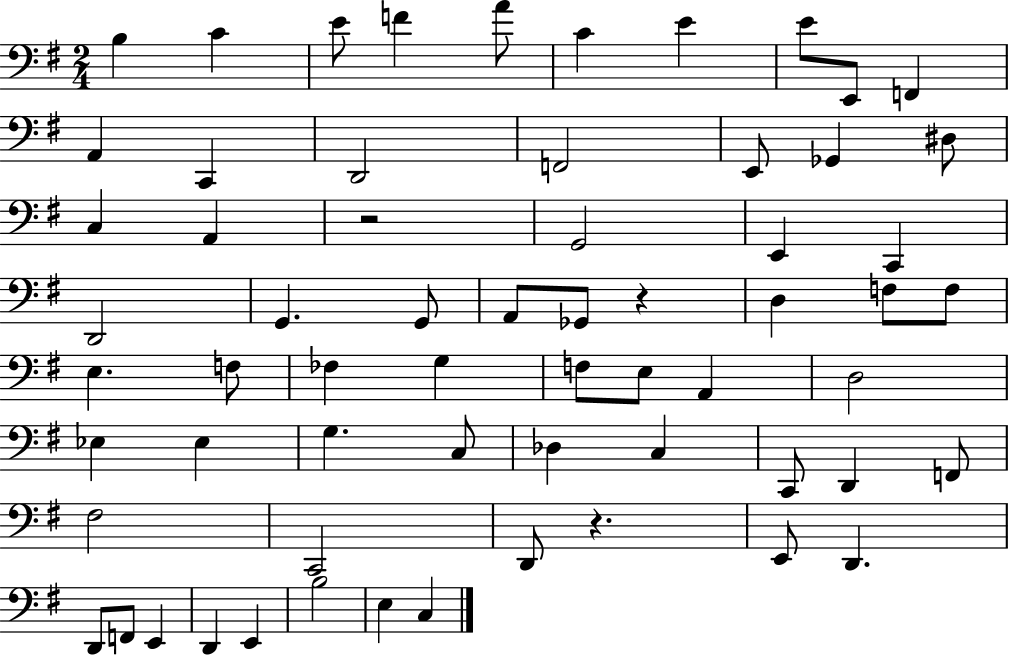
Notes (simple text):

B3/q C4/q E4/e F4/q A4/e C4/q E4/q E4/e E2/e F2/q A2/q C2/q D2/h F2/h E2/e Gb2/q D#3/e C3/q A2/q R/h G2/h E2/q C2/q D2/h G2/q. G2/e A2/e Gb2/e R/q D3/q F3/e F3/e E3/q. F3/e Fb3/q G3/q F3/e E3/e A2/q D3/h Eb3/q Eb3/q G3/q. C3/e Db3/q C3/q C2/e D2/q F2/e F#3/h C2/h D2/e R/q. E2/e D2/q. D2/e F2/e E2/q D2/q E2/q B3/h E3/q C3/q